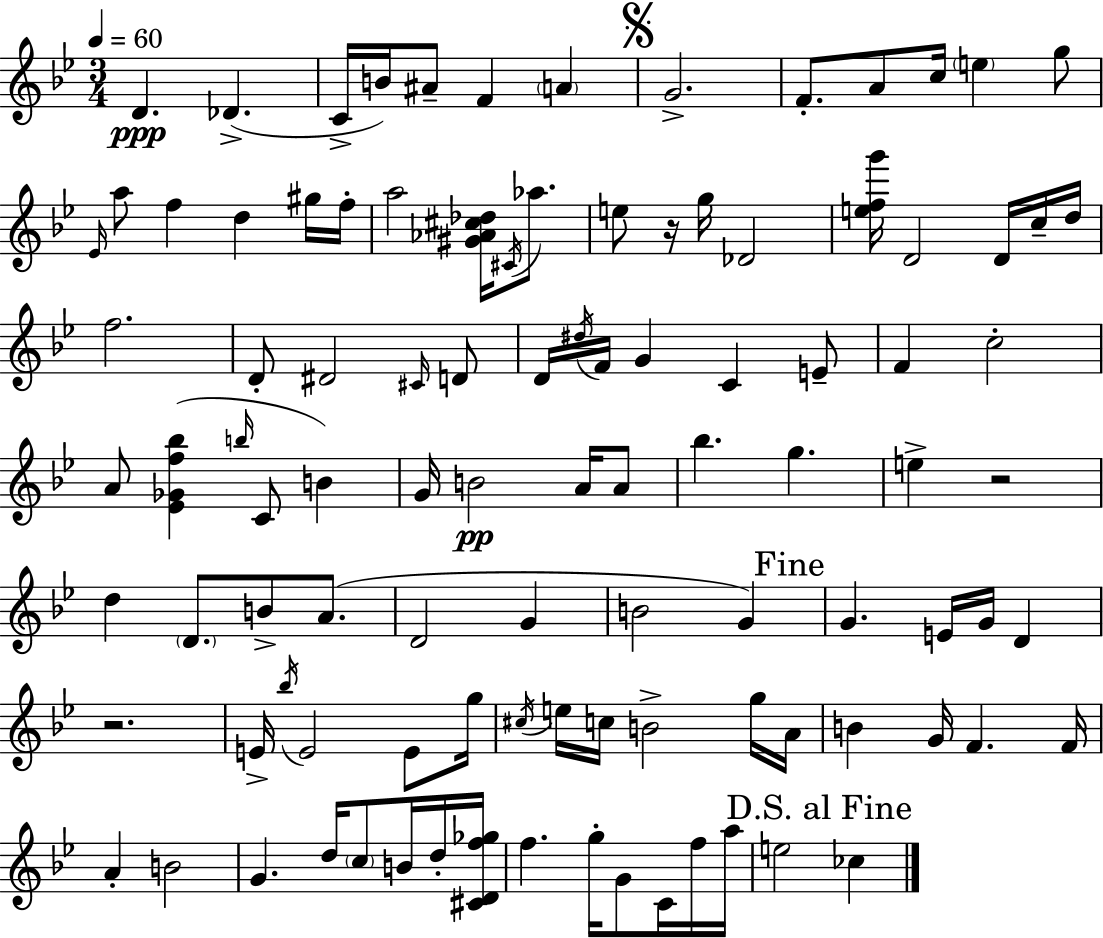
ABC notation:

X:1
T:
M:3/4
L:1/8
Q:1/4=60
K:Gm
!ppp!D3 (!accent!_D3 | !accent!C/2 =B/2) !tenuto!^A F2 =A2 !segno!| !accent!G6 | .F3/2 A c/2 =e2 g |
{E/2} a f2 d2 ^g/2 .f/2 | a4 [^G_A^c_d]/2 {/^C/2} _a3/2 | =e z/2 g/2 _D4 | [=efg']/2 D4 D/2 !tenuto!c/2 d/2 |
f6 | .D ^D4 {^C/2} =D | D/2 {/^d/2} F/2 G2 C2 !tenuto!=E | F2 .c4 |
A ([E_Gfb]2 {=b/2} C =B2) | G/2 !pp!=B4 A/2 A | b3 g3 | !accent!=e2 z4 |
d2 D3/2 !accent!=B (A3/2 | D4 G2 | =B4 G2) "^Fine"| G3 =E/2 G/2 D2 |
z6 | !accent!=E/2 {/b/2} =E4 =E g/2 | {/^c/2} =e/2 =c/2 !accent!=B4 g/2 A/2 | =B2 G/2 F3 F/2 |
.A2 =B4 | G3 d/2 c =B/2 .d/2 [^CDf_g]/2 | f3 .g/2 G C/2 f/2 a/2 | =e4 _c2 "^D.S. al Fine"|]